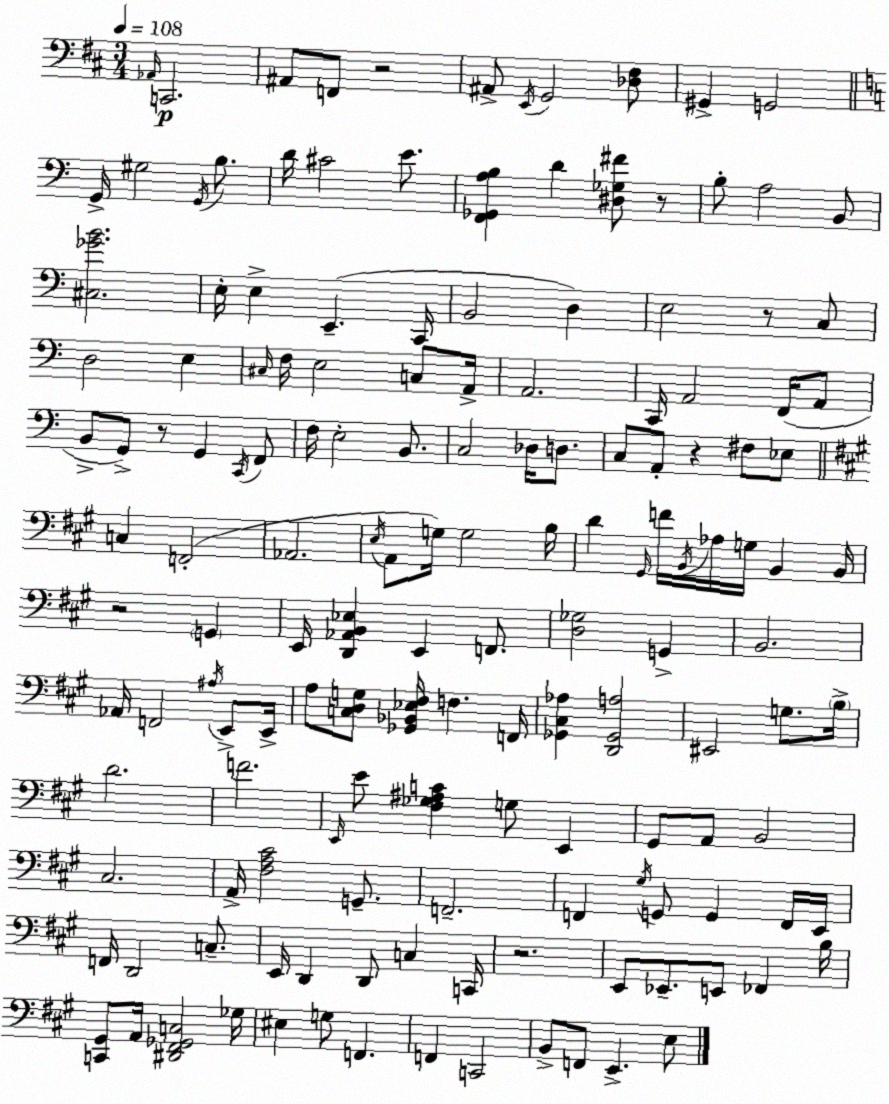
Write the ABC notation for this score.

X:1
T:
M:3/4
L:1/8
Q:1/4=108
K:D clef=bass
{_A,,/2} !p!=C,,6 | ^A,, =F,, z4 | !accent!^A,, {/E,,/2} G,,4 [_D,F,] | !accent!^G,,2 =G,,4 ||
K:C clef=bass
!accent!G,,/2 ^G,4 {/=G,,/2} B,3/2 | D/2 ^C4 E3/2 | [F,,_G,,A,B,]2 D2 [^D,_G,^F] z | .B, A,4 B,, |
[^C,_GB]6 | .E,/2 !accent!E,2 (!tenuto!E,,3 C,,/2 | B,,4 D,2) | E,4 z C, |
D,4 E,2 | {^C,/2} F,/2 E,4 =C, !accent!A,,/2 | A,,6 | C,,/2 A,,4 (F,,/2 A,, |
!accent!B,, !accent!G,,) z G,,2 {/C,,/2} F,, | F,/2 .E,4 B,,3/2 | C,4 _D,/2 =D,3/2 | C, .A,, z2 ^F, _E, ||
K:A clef=bass
=C,2 (.=F,,4 | _A,,6 | {/E,/2} A,, =G,/2) =G,4 B,/2 | D2 {G,,/2} =F/2 {/B,,/2} _A,/2 =G,/2 B,,2 B,,/2 |
z4 =G,,2 | E,,/2 [D,,_A,,B,,_E,]2 =E,,2 =F,,3/2 | [D,_G,]4 !accent!=G,,2 | B,,6 |
_A,,/2 =F,,4 {/^A,/2} !accent!E,, !accent!E,,/2 | A, [=C,D,=G,] [_G,,_B,,_E,F,]/2 =F,3 =F,,/2 | [_G,,C,_A,]2 [D,,_G,,=A,]4 | ^E,,4 =G,3/2 !accent!B,/2 |
D6 | =F6 | {E,,/2} E [F,_G,^A,=C]2 =G, E,,2 | G,, A,, B,,4 |
C,6 | !accent!A,,/2 [F,A,C]4 !tenuto!=G,,3/2 | !tenuto!=F,,6 | =F,,2 {/G,/2} =G,, =G,,2 =F,,/2 E,,/2 |
=F,,/2 D,,4 !tenuto!=C,3/2 | E,,/2 D,,2 D,, =C,2 =C,,/2 | z6 | E,, !tenuto!_E,,3/2 =E,, _F,,2 B,/2 |
[=C,,G,,] A,,/2 [^D,,F,,_G,,=C,]4 _G,/2 | ^E,2 =G, =F,,3 | =F,,2 =C,,4 | !accent!B,, =F,, !accent!E,,3 E, |]